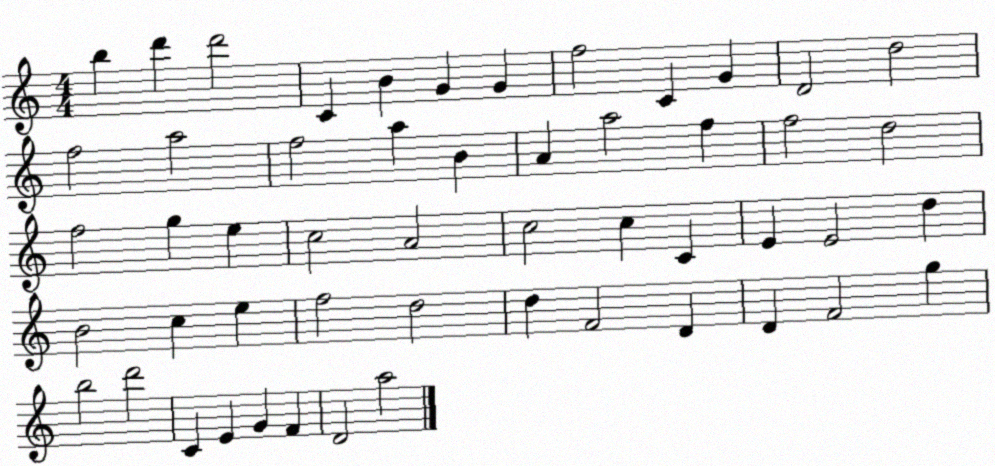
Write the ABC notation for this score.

X:1
T:
M:4/4
L:1/8
K:C
b2 d'2 d'4 | C2 B2 G2 G2 | f4 C2 G2 | D4 d4 |
f4 a4 | f4 a2 B2 | A2 a4 f2 | f4 d4 |
f4 g2 e2 | c4 A4 | c4 c2 C2 | E2 E4 d2 |
B4 c2 e2 | f4 d4 | d2 F4 D2 | D2 F4 g2 |
b4 d'4 | C2 E2 G2 F2 | D4 a4 |]